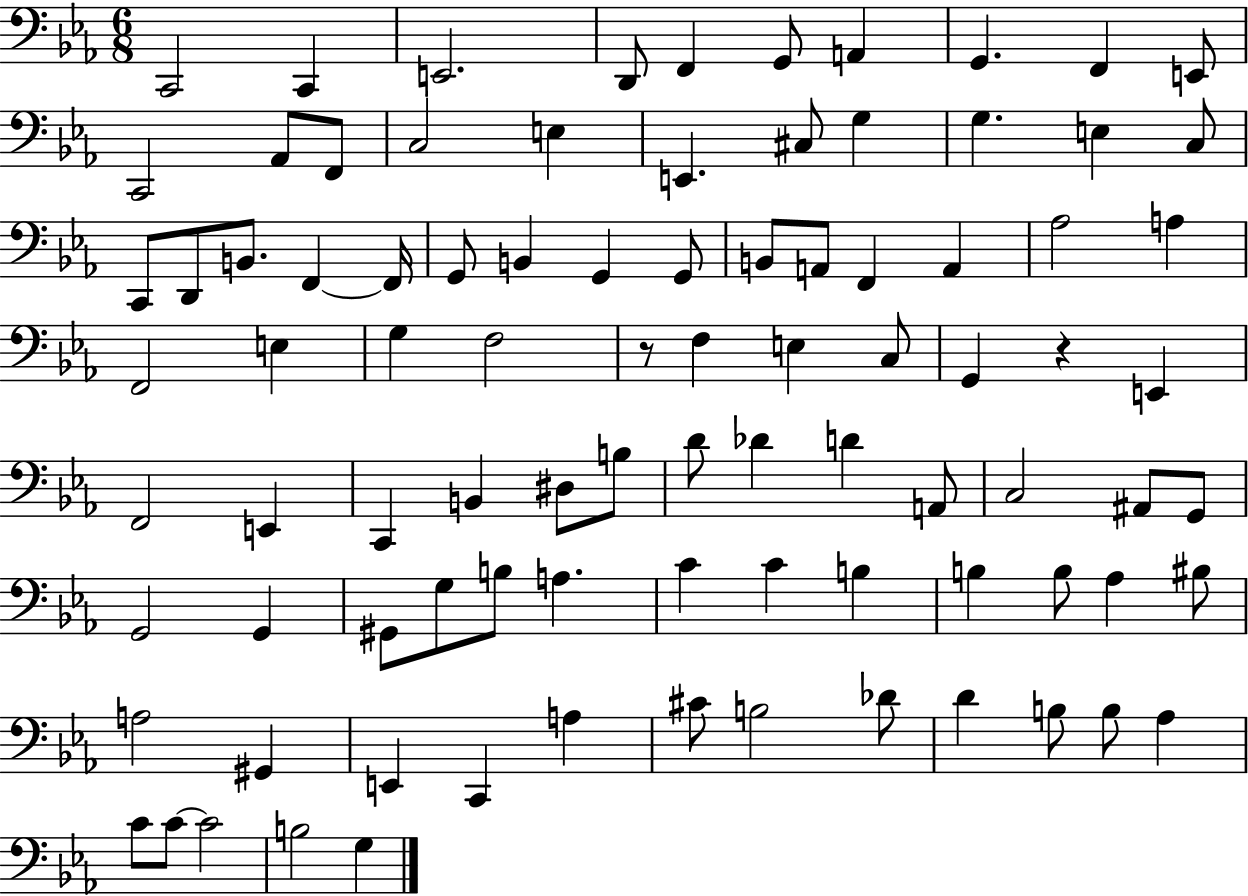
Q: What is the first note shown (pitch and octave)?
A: C2